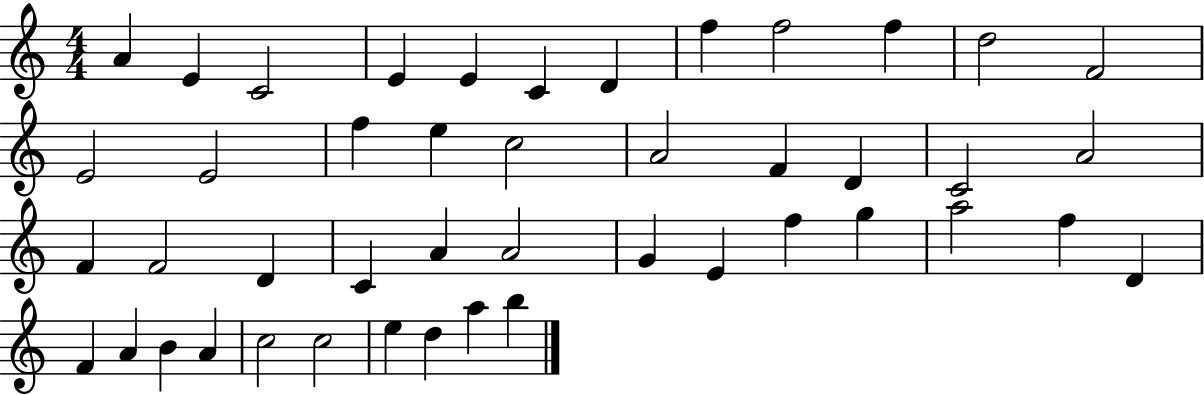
X:1
T:
M:4/4
L:1/8
K:C
A2 E2 C4 | E2 E2 C2 D2 | f2 f4 f2 | d4 F4 |
E4 E4 | f2 e2 c4 | A4 F2 D2 | C4 A4 |
F2 F4 D2 | C2 A2 A4 | G2 E2 f2 g2 | a4 f2 D2 |
F2 A2 B2 A2 | c4 c4 | e2 d2 a2 b2 |]